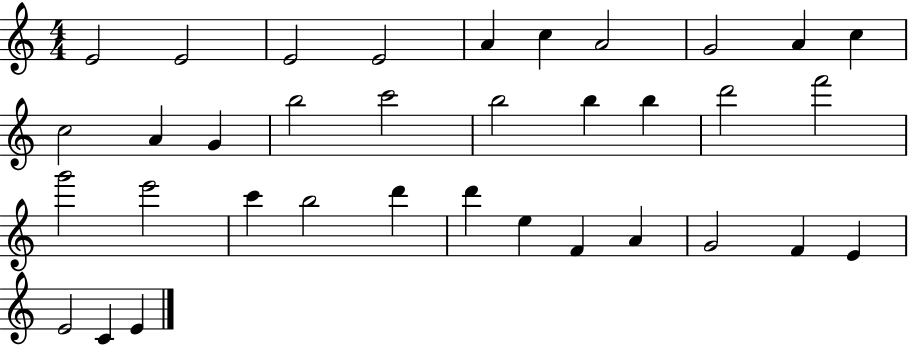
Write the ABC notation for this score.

X:1
T:
M:4/4
L:1/8
K:C
E4 E4 | E4 E4 | A2 c2 A4 | G4 A2 c2 |
c4 A2 G2 | b4 c'4 | b4 b2 b2 | d'4 f'4 |
g'4 e'4 | c'2 b4 d'2 | d'2 e2 F2 A2 | G4 F2 E2 |
E4 C2 E2 |]